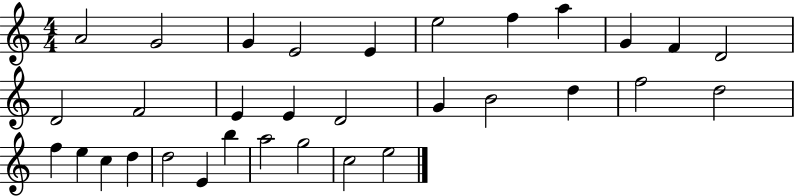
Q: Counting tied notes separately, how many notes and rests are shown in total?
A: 32